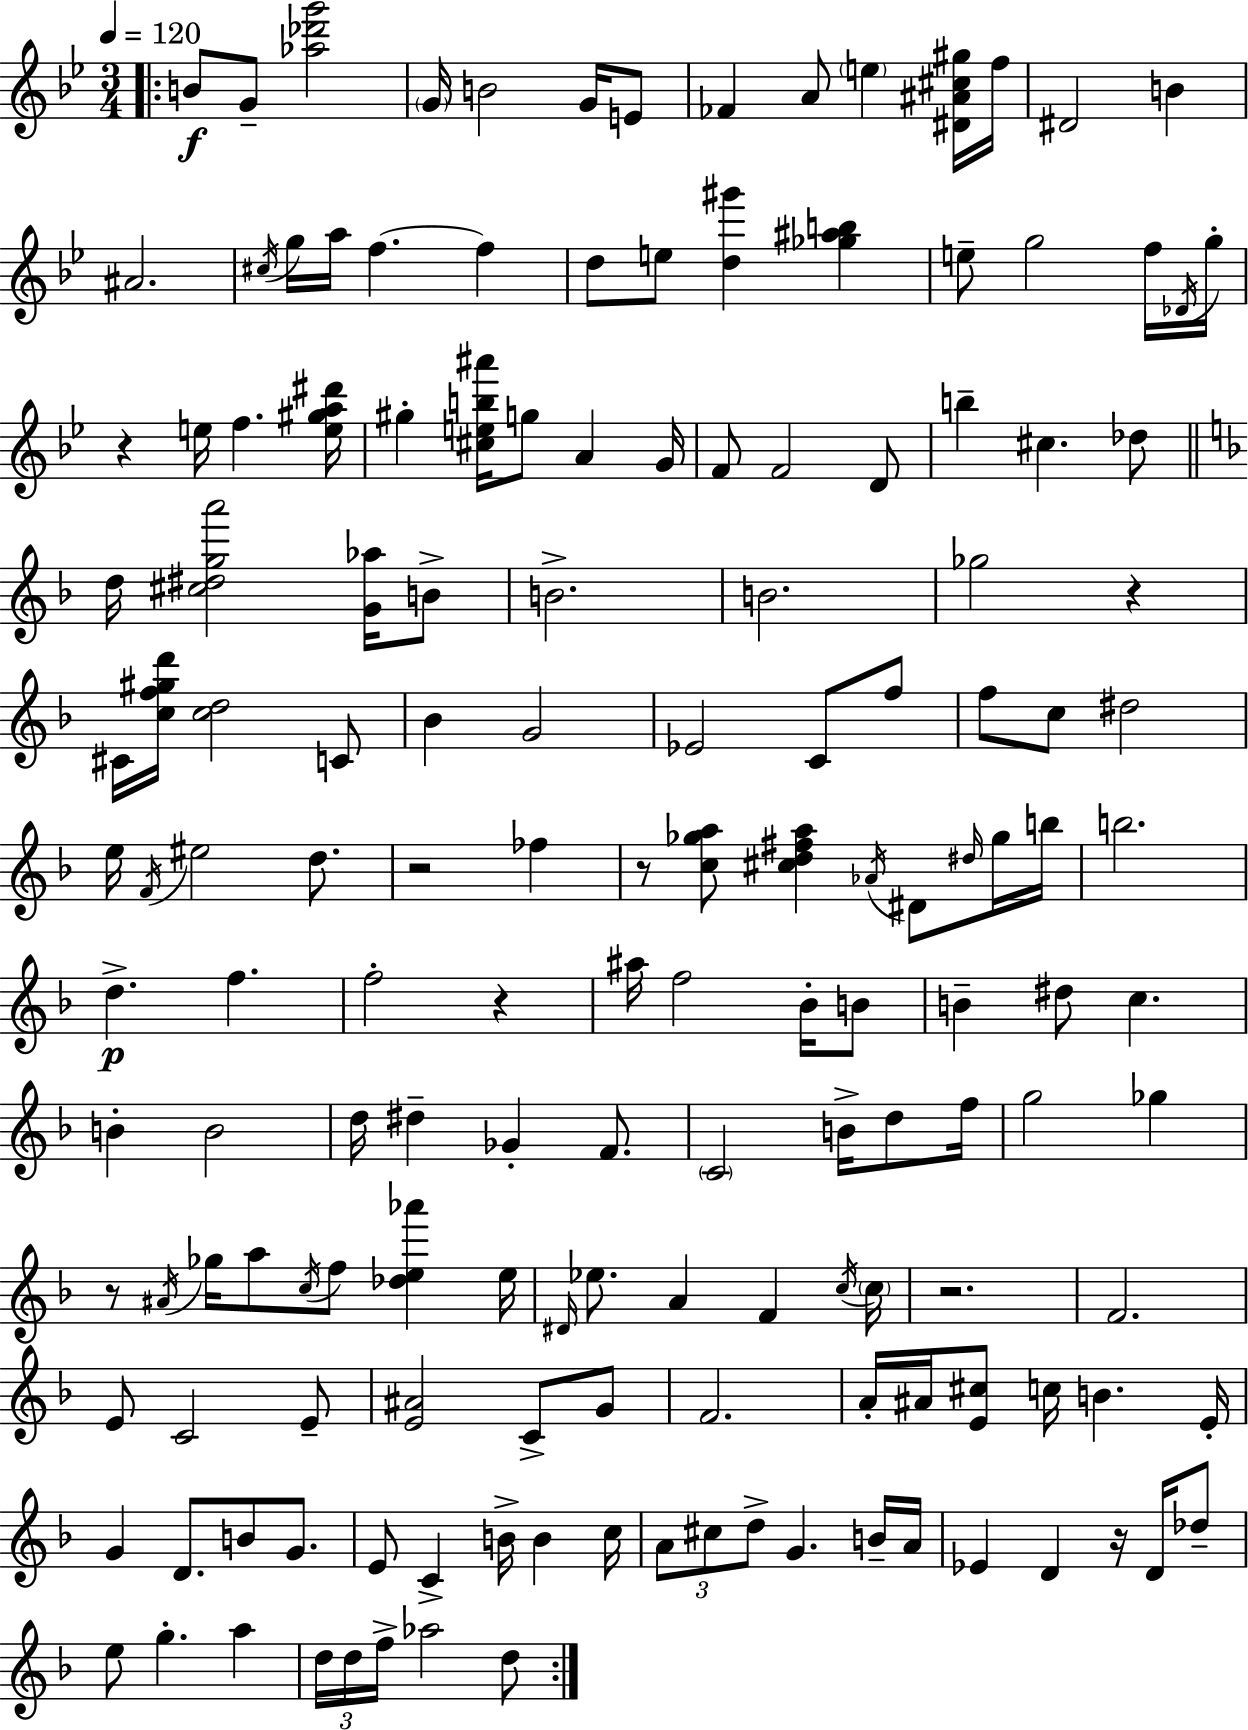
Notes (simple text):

B4/e G4/e [Ab5,Db6,G6]/h G4/s B4/h G4/s E4/e Fb4/q A4/e E5/q [D#4,A#4,C#5,G#5]/s F5/s D#4/h B4/q A#4/h. {C#5/s} G5/s A5/s F5/q. F5/q D5/e E5/e [D5,G#6]/q [Gb5,A#5,B5]/q E5/e G5/h F5/s {Db4/s} G5/s R/q E5/s F5/q. [E5,G#5,A5,D#6]/s G#5/q [C#5,E5,B5,A#6]/s G5/e A4/q G4/s F4/e F4/h D4/e B5/q C#5/q. Db5/e D5/s [C#5,D#5,G5,A6]/h [G4,Ab5]/s B4/e B4/h. B4/h. Gb5/h R/q C#4/s [C5,F5,G#5,D6]/s [C5,D5]/h C4/e Bb4/q G4/h Eb4/h C4/e F5/e F5/e C5/e D#5/h E5/s {F4/s} E#5/h D5/e. R/h Fb5/q R/e [C5,Gb5,A5]/e [C#5,D5,F#5,A5]/q {Ab4/s} D#4/e {D#5/s} Gb5/s B5/s B5/h. D5/q. F5/q. F5/h R/q A#5/s F5/h Bb4/s B4/e B4/q D#5/e C5/q. B4/q B4/h D5/s D#5/q Gb4/q F4/e. C4/h B4/s D5/e F5/s G5/h Gb5/q R/e {A#4/s} Gb5/s A5/e {C5/s} F5/e [Db5,E5,Ab6]/q E5/s {D#4/s} Eb5/e. A4/q F4/q {C5/s} C5/s R/h. F4/h. E4/e C4/h E4/e [E4,A#4]/h C4/e G4/e F4/h. A4/s A#4/s [E4,C#5]/e C5/s B4/q. E4/s G4/q D4/e. B4/e G4/e. E4/e C4/q B4/s B4/q C5/s 3(A4/e C#5/e D5/e) G4/q. B4/s A4/s Eb4/q D4/q R/s D4/s Db5/e E5/e G5/q. A5/q 3(D5/s D5/s F5/s) Ab5/h D5/e